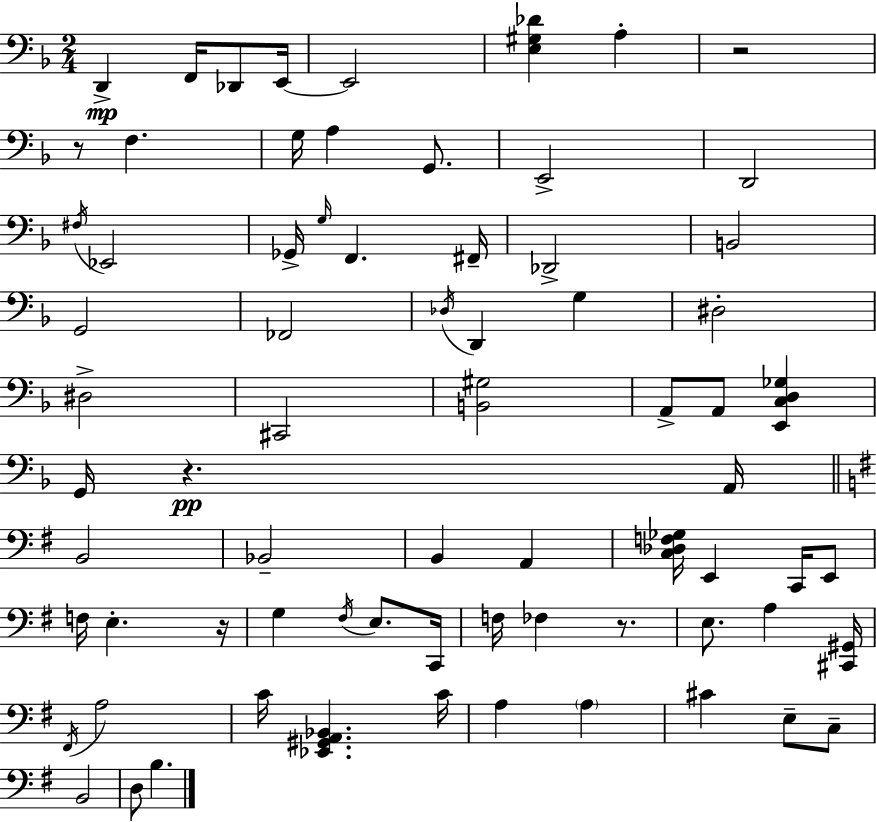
X:1
T:
M:2/4
L:1/8
K:F clef=bass
!mp!!accent!D,,2 F,,/2 _D,, E,,/2- | E,,4 | [E,^G,_D]2 .A,2 | z4 |
z F,3 | G,/2 A,2 G,,3/2 | !accent!E,,4 | D,,4 |
{/^F,/2} _E,,4 | !accent!_G,,/2 {=G,/2} F,,3 !tenuto!^F,,/2 | !accent!_D,,4 | =B,,4 |
G,,4 | _F,,4 | {/_D,/2} =D,,2 G,2 | .^D,4 |
!accent!^D,4 | ^C,,4 | [=B,,^G,]4 | !accent!A,, A,, [E,,C,D,_G,]2 |
G,,/2 !pp!z3 A,,/2 ||
K:G clef=bass
B,,4 | !tenuto!_B,,4 | B,,2 A,,2 | [C,_D,=F,_G,]/2 E,,2 C,,/2 E,, |
=F,/2 .E,3 z/2 | G,2 {/F,/2} E,3/2 C,,/2 | =F,/2 _F,2 z3/2 | E,3/2 A,2 [^C,,^G,,]/2 |
{/F,,/2} A,4 | C/2 [_E,,^G,,A,,_B,,]3 C/2 | A,2 A,2 | ^C2 !tenuto!E, !tenuto!=C, |
B,,4 | D, B,3 |]